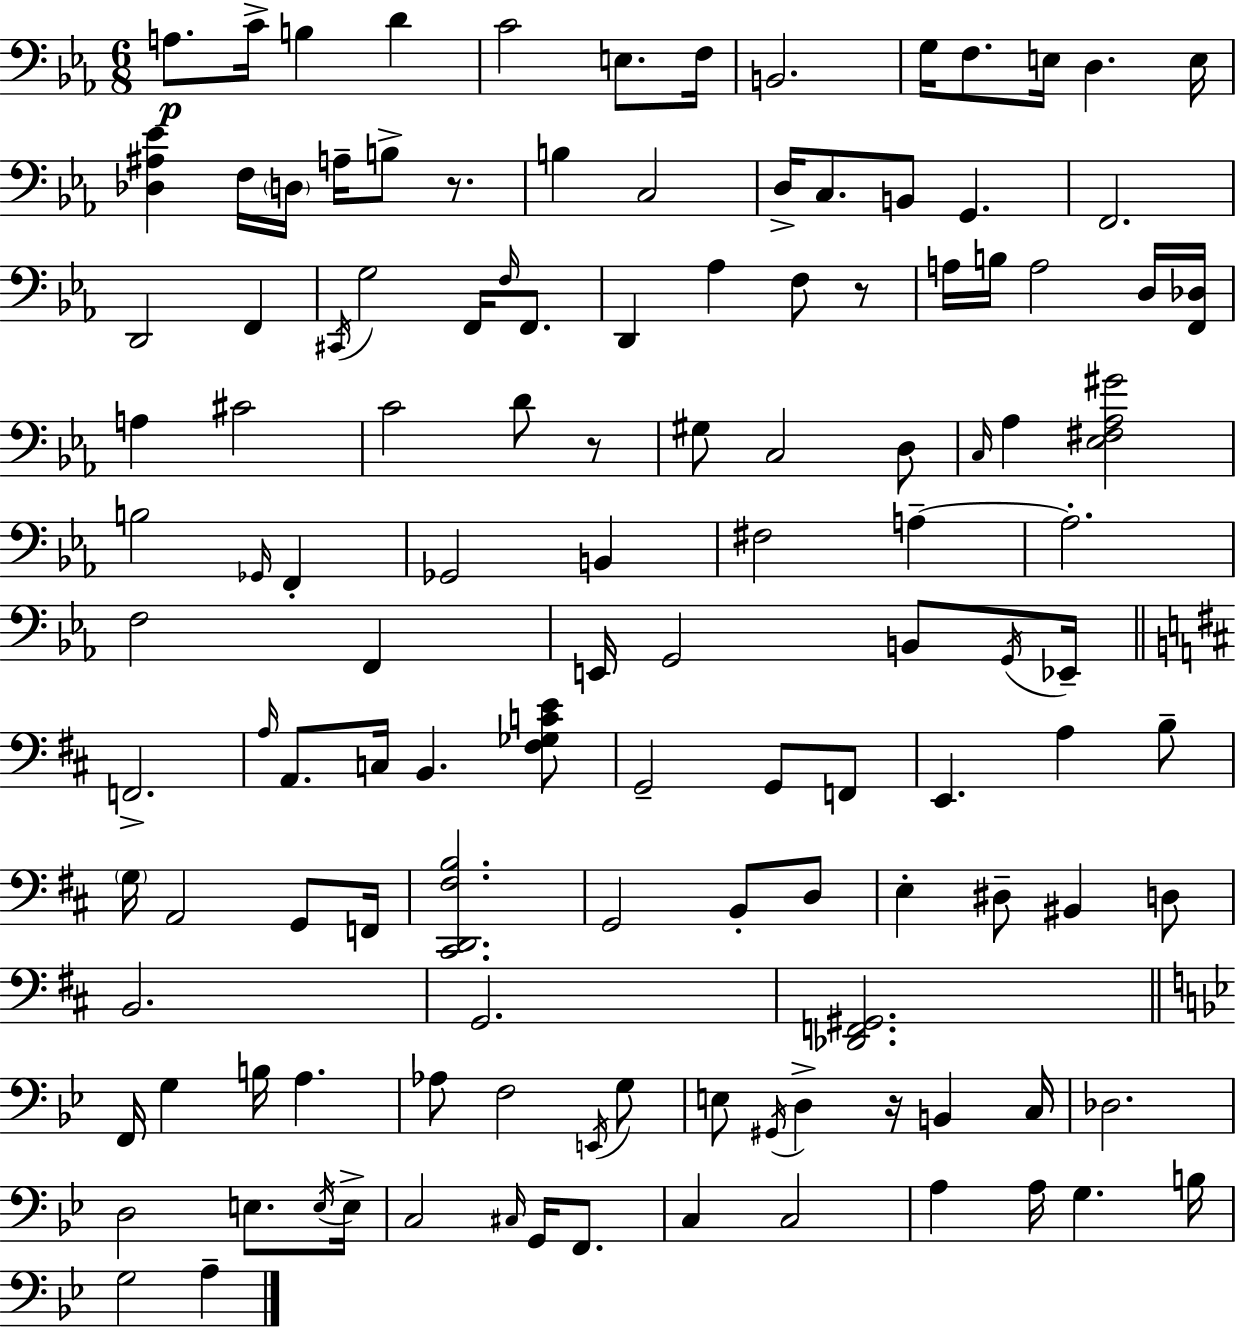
A3/e. C4/s B3/q D4/q C4/h E3/e. F3/s B2/h. G3/s F3/e. E3/s D3/q. E3/s [Db3,A#3,Eb4]/q F3/s D3/s A3/s B3/e R/e. B3/q C3/h D3/s C3/e. B2/e G2/q. F2/h. D2/h F2/q {C#2/s} G3/h F2/s {F3/s} F2/e. D2/q Ab3/q F3/e R/e A3/s B3/s A3/h D3/s [F2,Db3]/s A3/q C#4/h C4/h D4/e R/e G#3/e C3/h D3/e {C3/s} Ab3/q [Eb3,F#3,Ab3,G#4]/h B3/h {Gb2/s} F2/q Gb2/h B2/q F#3/h A3/q A3/h. F3/h F2/q E2/s G2/h B2/e {G2/s} Eb2/s F2/h. {A3/s} A2/e. C3/s B2/q. [F#3,Gb3,C4,E4]/e G2/h G2/e F2/e E2/q. A3/q B3/e G3/s A2/h G2/e F2/s [C#2,D2,F#3,B3]/h. G2/h B2/e D3/e E3/q D#3/e B#2/q D3/e B2/h. G2/h. [Db2,F2,G#2]/h. F2/s G3/q B3/s A3/q. Ab3/e F3/h {E2/s} G3/e E3/e {G#2/s} D3/q R/s B2/q C3/s Db3/h. D3/h E3/e. {E3/s} E3/s C3/h {C#3/s} G2/s F2/e. C3/q C3/h A3/q A3/s G3/q. B3/s G3/h A3/q